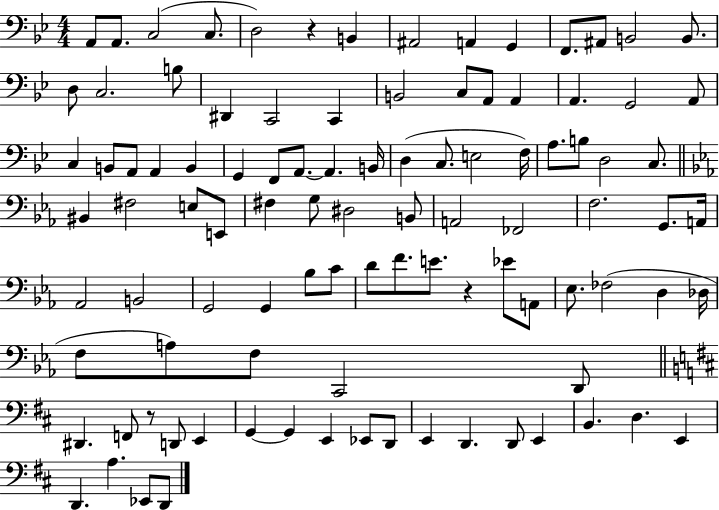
{
  \clef bass
  \numericTimeSignature
  \time 4/4
  \key bes \major
  a,8 a,8. c2( c8. | d2) r4 b,4 | ais,2 a,4 g,4 | f,8. ais,8 b,2 b,8. | \break d8 c2. b8 | dis,4 c,2 c,4 | b,2 c8 a,8 a,4 | a,4. g,2 a,8 | \break c4 b,8 a,8 a,4 b,4 | g,4 f,8 a,8.~ a,4. b,16 | d4( c8. e2 f16) | a8. b8 d2 c8. | \break \bar "||" \break \key ees \major bis,4 fis2 e8 e,8 | fis4 g8 dis2 b,8 | a,2 fes,2 | f2. g,8. a,16 | \break aes,2 b,2 | g,2 g,4 bes8 c'8 | d'8 f'8. e'8. r4 ees'8 a,8 | ees8. fes2( d4 des16 | \break f8 a8) f8 c,2 d,8 | \bar "||" \break \key d \major dis,4. f,8 r8 d,8 e,4 | g,4~ g,4 e,4 ees,8 d,8 | e,4 d,4. d,8 e,4 | b,4. d4. e,4 | \break d,4. a4. ees,8 d,8 | \bar "|."
}